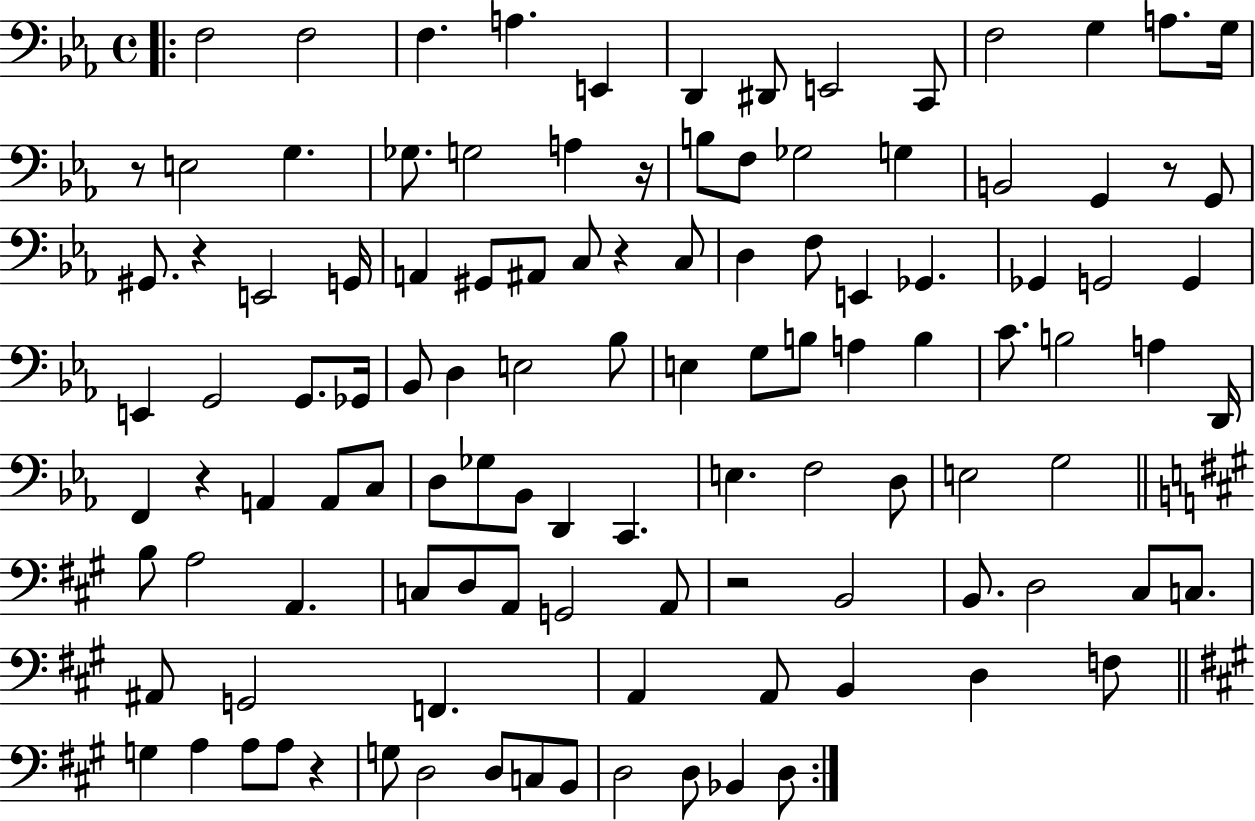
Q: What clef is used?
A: bass